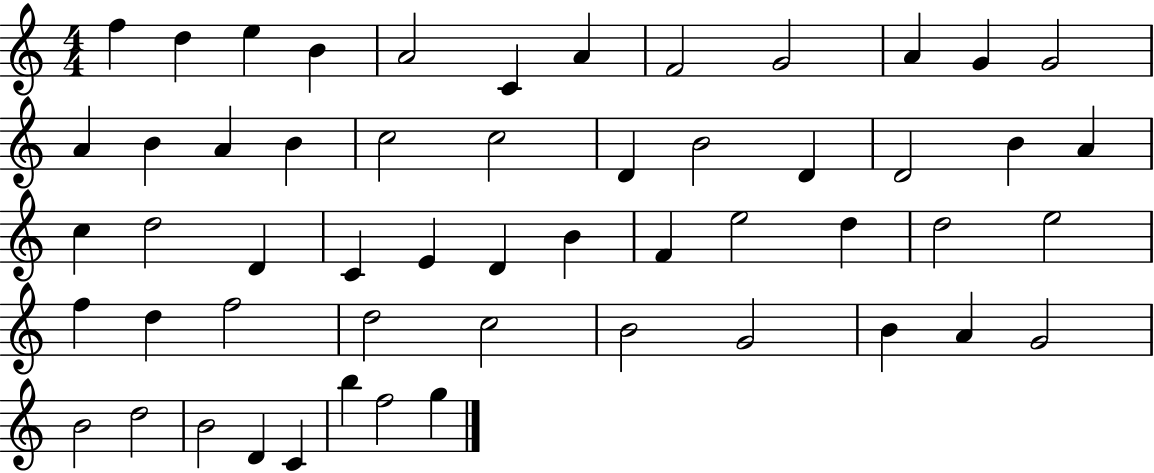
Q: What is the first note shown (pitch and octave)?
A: F5